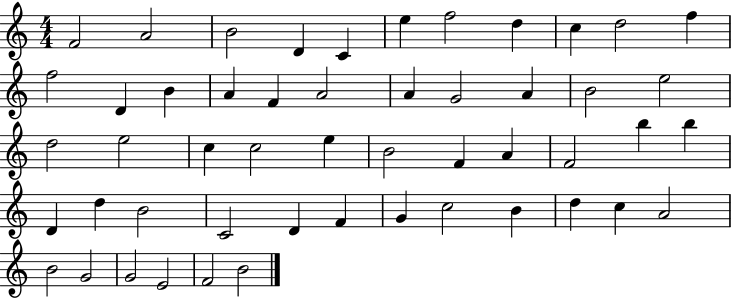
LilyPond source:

{
  \clef treble
  \numericTimeSignature
  \time 4/4
  \key c \major
  f'2 a'2 | b'2 d'4 c'4 | e''4 f''2 d''4 | c''4 d''2 f''4 | \break f''2 d'4 b'4 | a'4 f'4 a'2 | a'4 g'2 a'4 | b'2 e''2 | \break d''2 e''2 | c''4 c''2 e''4 | b'2 f'4 a'4 | f'2 b''4 b''4 | \break d'4 d''4 b'2 | c'2 d'4 f'4 | g'4 c''2 b'4 | d''4 c''4 a'2 | \break b'2 g'2 | g'2 e'2 | f'2 b'2 | \bar "|."
}